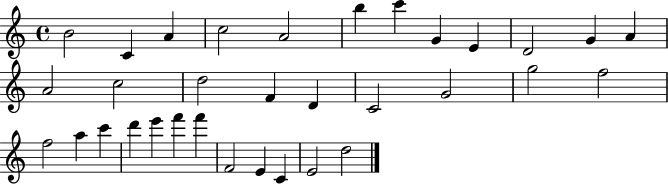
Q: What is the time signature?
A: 4/4